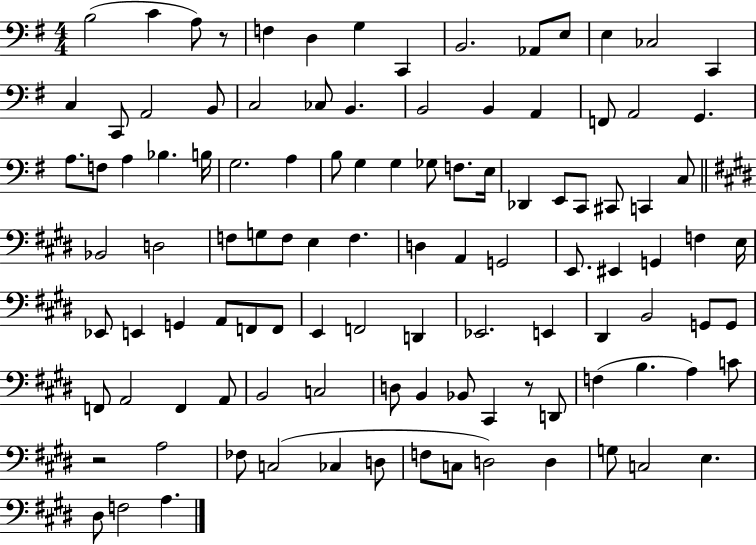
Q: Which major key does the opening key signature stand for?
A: G major